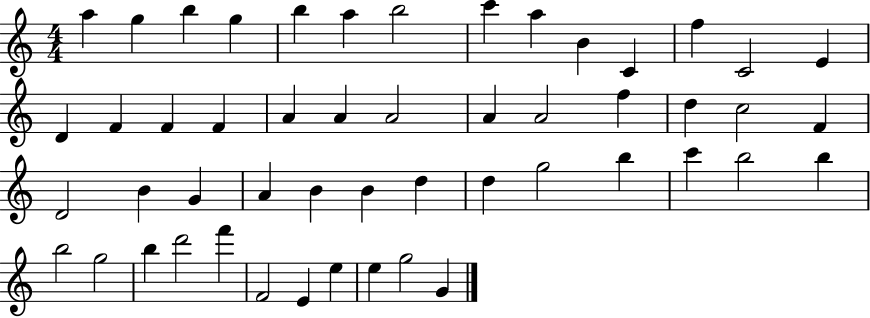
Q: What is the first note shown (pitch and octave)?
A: A5